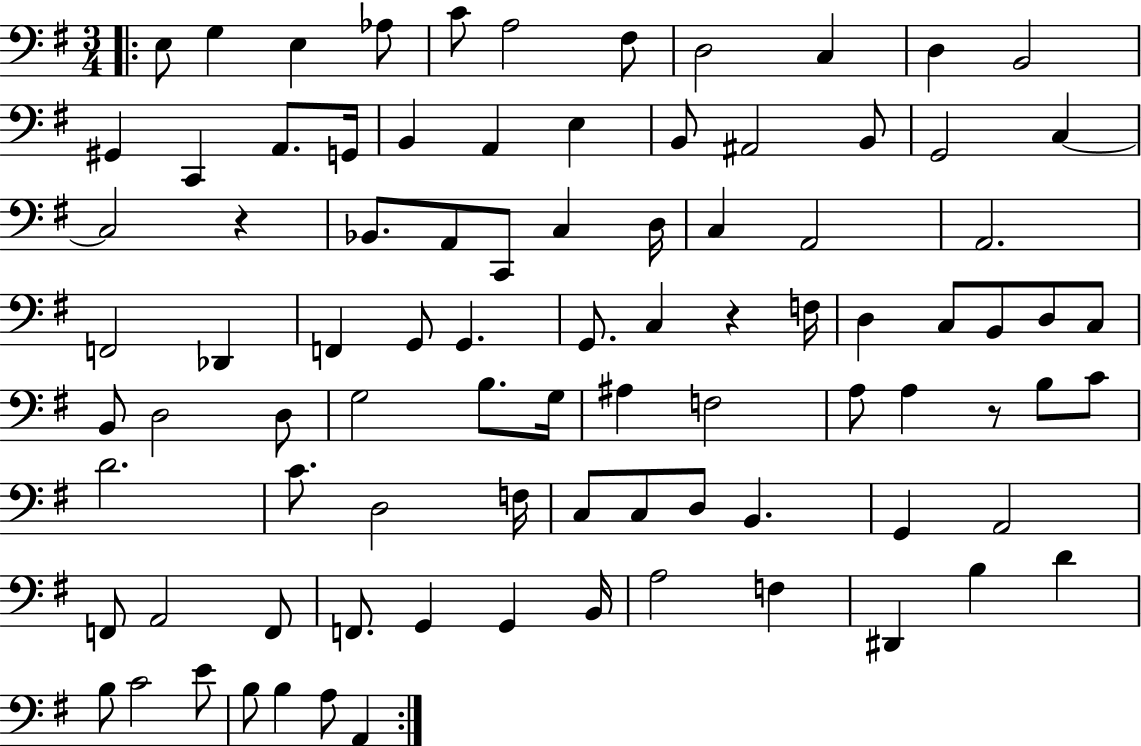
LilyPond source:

{
  \clef bass
  \numericTimeSignature
  \time 3/4
  \key g \major
  \repeat volta 2 { \bar ".|:" e8 g4 e4 aes8 | c'8 a2 fis8 | d2 c4 | d4 b,2 | \break gis,4 c,4 a,8. g,16 | b,4 a,4 e4 | b,8 ais,2 b,8 | g,2 c4~ | \break c2 r4 | bes,8. a,8 c,8 c4 d16 | c4 a,2 | a,2. | \break f,2 des,4 | f,4 g,8 g,4. | g,8. c4 r4 f16 | d4 c8 b,8 d8 c8 | \break b,8 d2 d8 | g2 b8. g16 | ais4 f2 | a8 a4 r8 b8 c'8 | \break d'2. | c'8. d2 f16 | c8 c8 d8 b,4. | g,4 a,2 | \break f,8 a,2 f,8 | f,8. g,4 g,4 b,16 | a2 f4 | dis,4 b4 d'4 | \break b8 c'2 e'8 | b8 b4 a8 a,4 | }
}